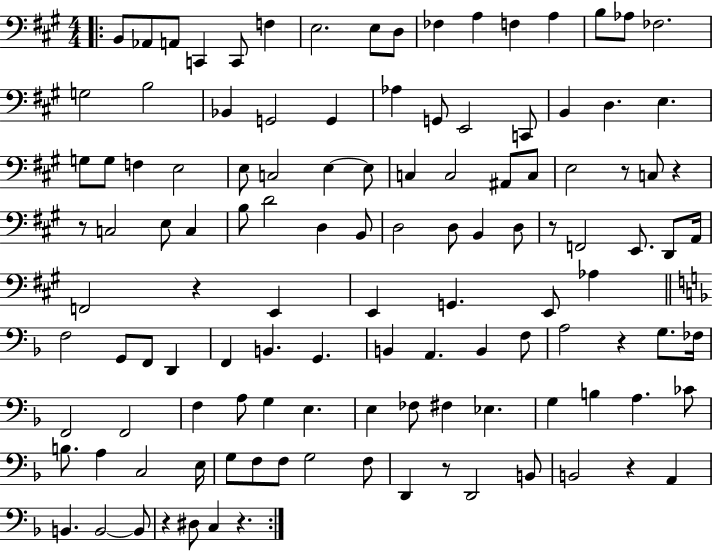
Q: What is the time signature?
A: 4/4